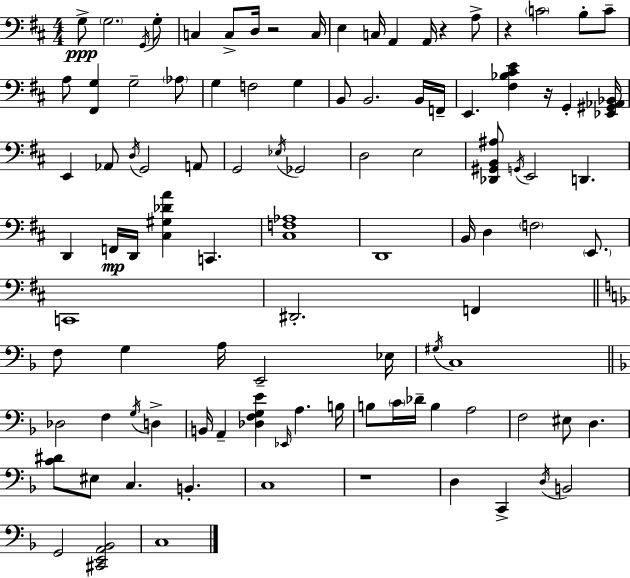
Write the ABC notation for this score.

X:1
T:
M:4/4
L:1/8
K:D clef=bass
!ppp!!accent!G, G,6 {/G,,/2} .G, | =C,2 !accent!=C, D,/2 z4 =C,/2 | E,2 =C,/2 A,,2 A,,/2 z2 !accent!A, | z2 =C4 .B, !tenuto!=C |
A, [F,,G,]2 !tenuto!G,4 _A, | G,2 =F,4 G,2 | B,, B,,6 B,,/2 !tenuto!=F,,/2 | E,,3 [F,_B,CE]2 z/2 .G,,2 [_E,,^G,,_A,,_B,,]/2 |
E,,2 _A,, {/D,/2} G,,4 =A,, | G,,4 {/_E,/2} _G,,4 | D,4 E,4 | [_D,,^G,,B,,^A,] {/=G,,/2} E,,4 =D,,3 |
D,,2 !mp!=F,,/2 D,,/2 [C,^G,_DA]2 =C,,3 | [C,=F,_A,]8 | D,,8 | B,,/2 D,2 =F,4 E,,3/2 |
=C,,8 | .^D,,6 =F,,2 ||
K:F clef=bass
F, G,2 A,/2 !tenuto!E,,4 _E,/2 | {/^G,/2} C,8 ||
K:Dm clef=bass
_D,4 F,2 {/G,/2} !accent!=D,2 | =B,,/2 !tenuto!A,,2 [_D,F,G,E]2 {_E,,/2} A,3 =B,/2 | =B, C/2 !tenuto!_D/2 =B,2 A,4 | F,4 ^E, D,3 |
[C^D] ^E, C,3 .=B,,3 | C,8 | z8 | D,2 !accent!C,,2 {/D,/2} =B,,4 |
G,,4 [^C,,E,,A,,B,,]4 | C,8 |]